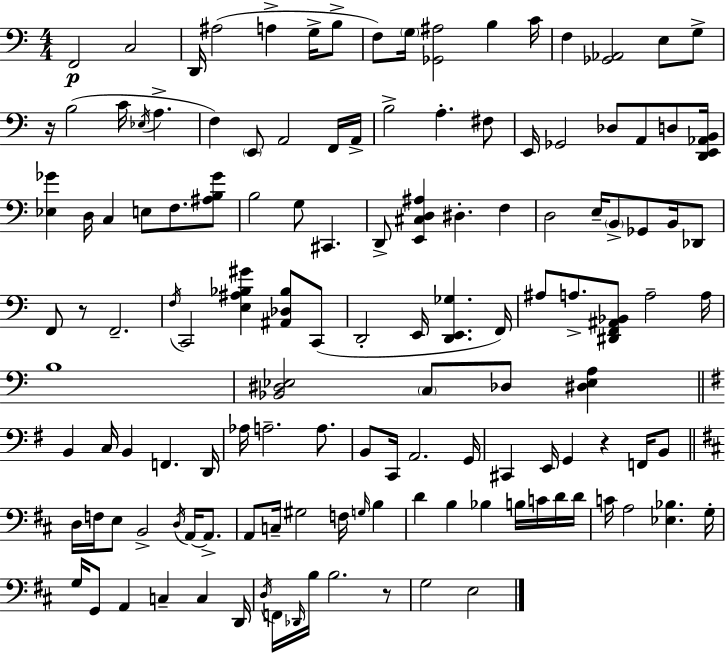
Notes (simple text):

F2/h C3/h D2/s A#3/h A3/q G3/s B3/e F3/e G3/s [Gb2,A#3]/h B3/q C4/s F3/q [Gb2,Ab2]/h E3/e G3/e R/s B3/h C4/s {Eb3/s} A3/q. F3/q E2/e A2/h F2/s A2/s B3/h A3/q. F#3/e E2/s Gb2/h Db3/e A2/e D3/e [D2,E2,Ab2,B2]/s [Eb3,Gb4]/q D3/s C3/q E3/e F3/e. [A#3,B3,Gb4]/e B3/h G3/e C#2/q. D2/e [E2,C#3,D3,A#3]/q D#3/q. F3/q D3/h E3/s B2/e Gb2/e B2/s Db2/e F2/e R/e F2/h. {F3/s} C2/h [E3,A#3,Bb3,G#4]/q [A#2,Db3,Bb3]/e C2/e D2/h E2/s [D2,E2,Gb3]/q. F2/s A#3/e A3/e. [D#2,F2,A#2,Bb2]/e A3/h A3/s B3/w [Bb2,D#3,Eb3]/h C3/e Db3/e [D#3,Eb3,A3]/q B2/q C3/s B2/q F2/q. D2/s Ab3/s A3/h. A3/e. B2/e C2/s A2/h. G2/s C#2/q E2/s G2/q R/q F2/s B2/e D3/s F3/s E3/e B2/h {D3/s} A2/s A2/e. A2/e C3/s G#3/h F3/s {G3/s} B3/q D4/q B3/q Bb3/q B3/s C4/s D4/s D4/s C4/s A3/h [Eb3,Bb3]/q. G3/s G3/s G2/e A2/q C3/q C3/q D2/s {D3/s} F2/s {Db2/s} B3/s B3/h. R/e G3/h E3/h